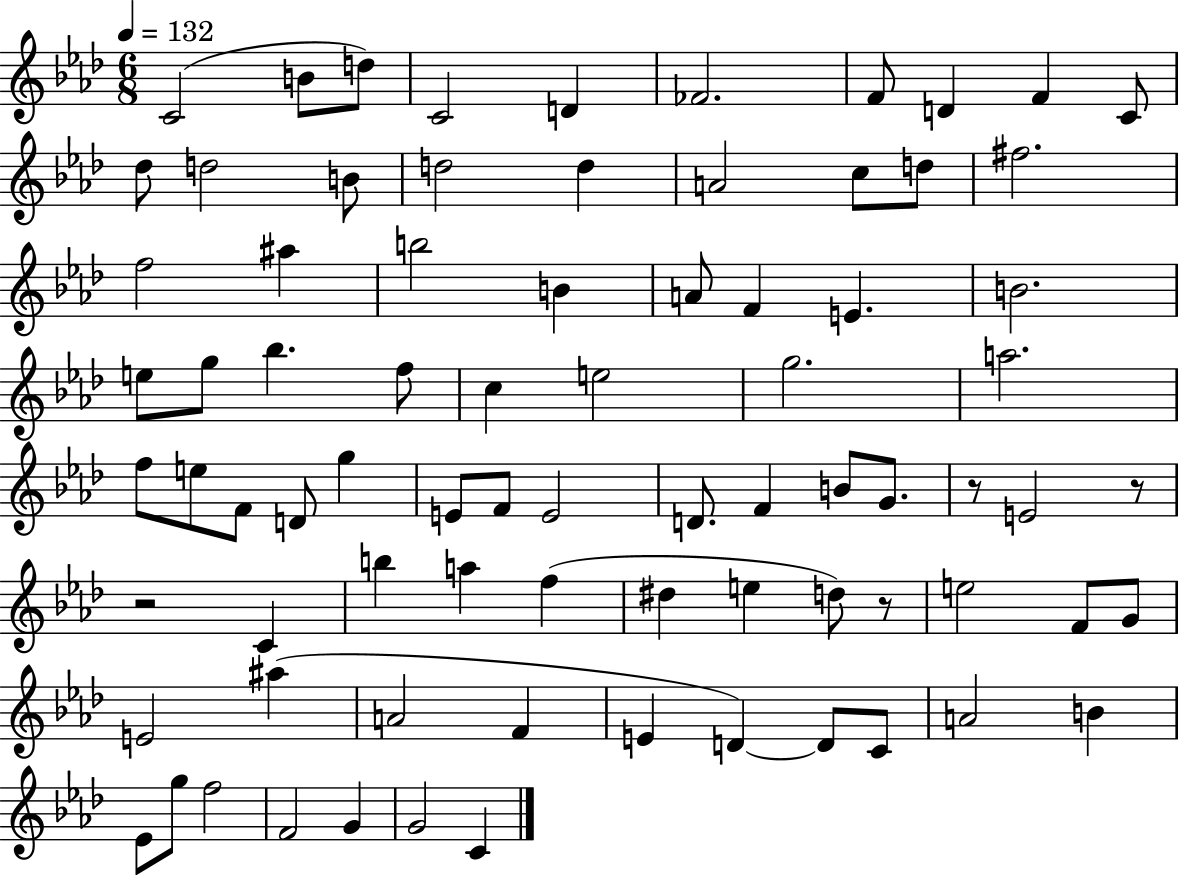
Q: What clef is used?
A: treble